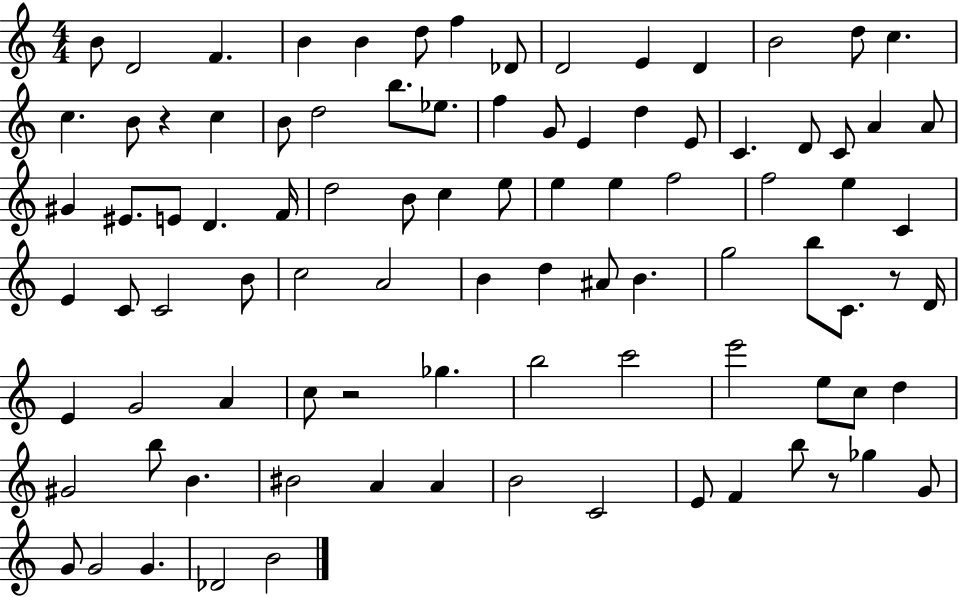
X:1
T:
M:4/4
L:1/8
K:C
B D4 F3 | B2 B2 d f2 _D | D4 E2 D2 | B4 d c3 |
c3 B z2 c2 | B d4 b3/2 _e3/2 | f2 G E2 d2 E | C3 D C A2 A |
^G2 ^E3/2 =E D3 F/2 | d4 B c2 e | e2 e2 f4 | f4 e2 C2 |
E2 C C4 B | c4 A4 | B2 d2 ^A B3 | g4 b C3/2 z D/2 |
E2 G4 A2 | c z4 _g3 | b4 c'4 | e'4 e c d2 |
^G4 b B3 | ^B4 A2 A2 | B4 C4 | E F2 b z _g2 =G |
G G4 G3 | _D4 B4 |]